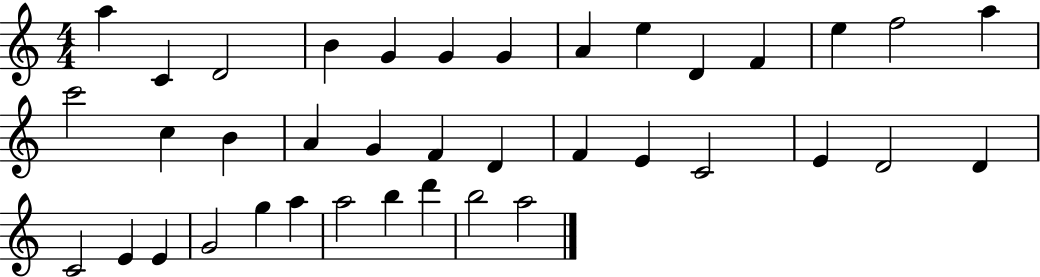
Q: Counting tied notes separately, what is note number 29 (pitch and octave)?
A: E4